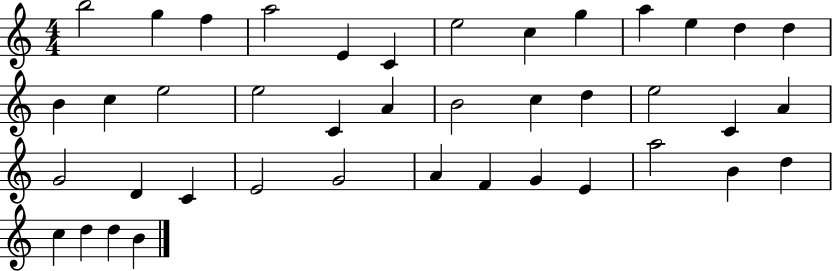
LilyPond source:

{
  \clef treble
  \numericTimeSignature
  \time 4/4
  \key c \major
  b''2 g''4 f''4 | a''2 e'4 c'4 | e''2 c''4 g''4 | a''4 e''4 d''4 d''4 | \break b'4 c''4 e''2 | e''2 c'4 a'4 | b'2 c''4 d''4 | e''2 c'4 a'4 | \break g'2 d'4 c'4 | e'2 g'2 | a'4 f'4 g'4 e'4 | a''2 b'4 d''4 | \break c''4 d''4 d''4 b'4 | \bar "|."
}